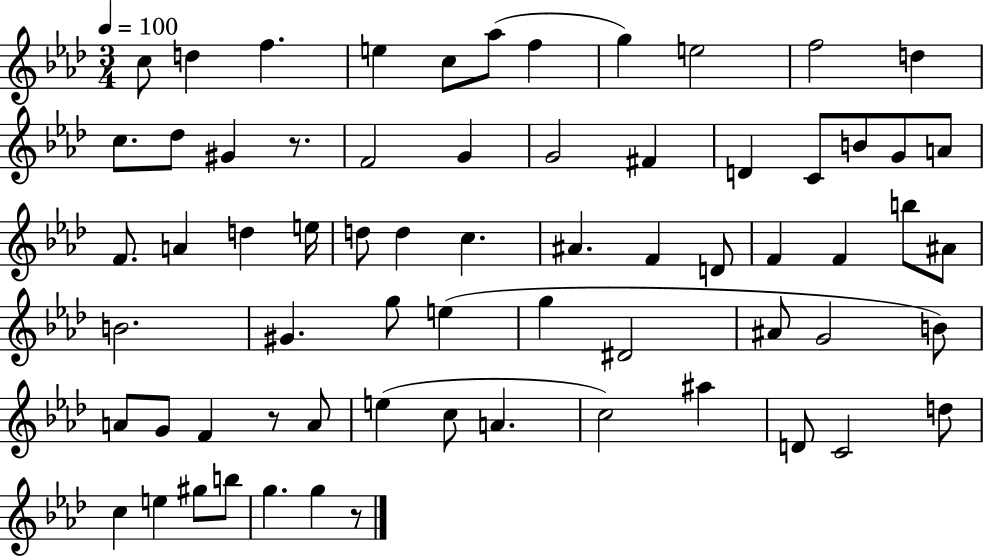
{
  \clef treble
  \numericTimeSignature
  \time 3/4
  \key aes \major
  \tempo 4 = 100
  c''8 d''4 f''4. | e''4 c''8 aes''8( f''4 | g''4) e''2 | f''2 d''4 | \break c''8. des''8 gis'4 r8. | f'2 g'4 | g'2 fis'4 | d'4 c'8 b'8 g'8 a'8 | \break f'8. a'4 d''4 e''16 | d''8 d''4 c''4. | ais'4. f'4 d'8 | f'4 f'4 b''8 ais'8 | \break b'2. | gis'4. g''8 e''4( | g''4 dis'2 | ais'8 g'2 b'8) | \break a'8 g'8 f'4 r8 a'8 | e''4( c''8 a'4. | c''2) ais''4 | d'8 c'2 d''8 | \break c''4 e''4 gis''8 b''8 | g''4. g''4 r8 | \bar "|."
}